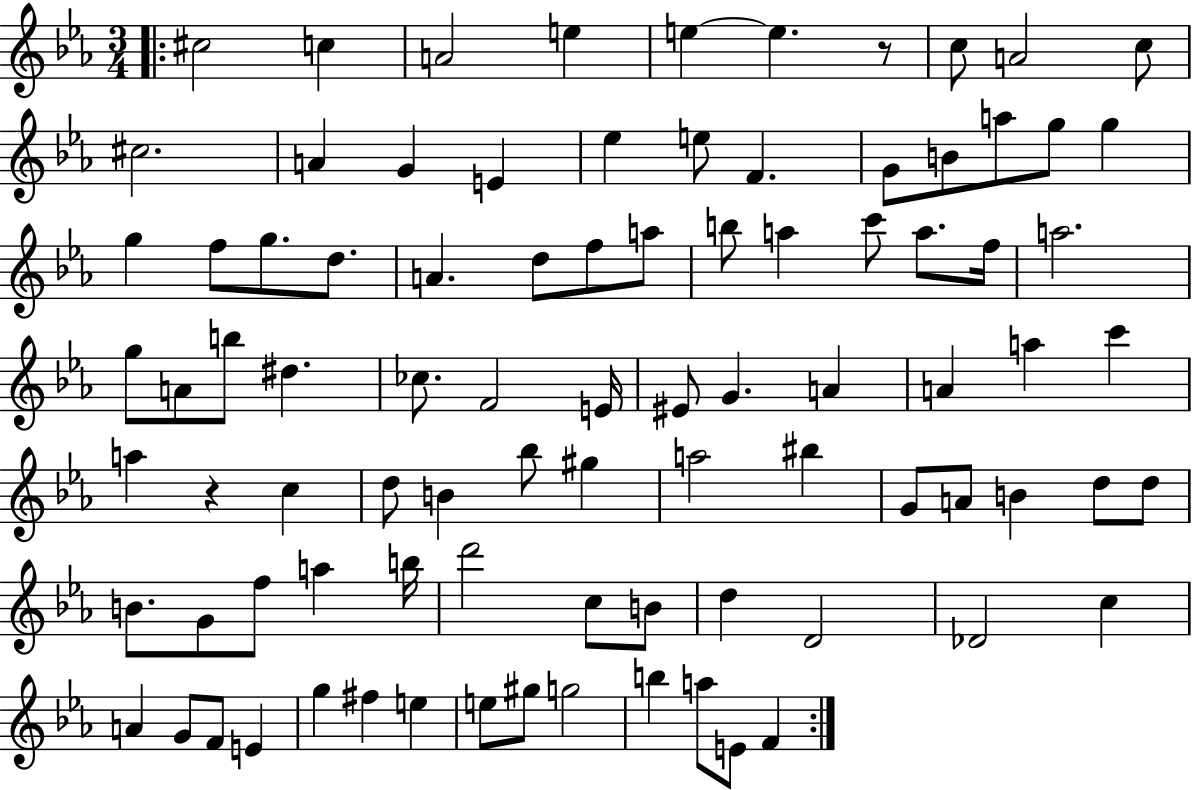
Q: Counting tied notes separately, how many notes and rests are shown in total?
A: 89